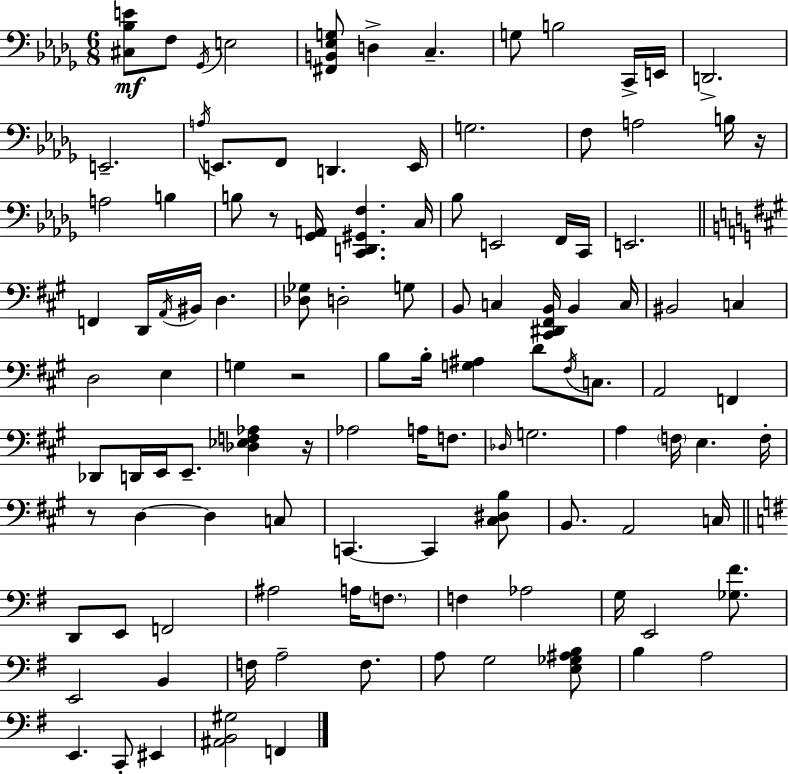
[C#3,Bb3,E4]/e F3/e {Gb2/s} E3/h [F#2,B2,Eb3,G3]/e D3/q C3/q. G3/e B3/h C2/s E2/s D2/h. E2/h. {A3/s} E2/e. F2/e D2/q. E2/s G3/h. F3/e A3/h B3/s R/s A3/h B3/q B3/e R/e [Gb2,A2]/s [C2,D2,G#2,F3]/q. C3/s Bb3/e E2/h F2/s C2/s E2/h. F2/q D2/s {A2/s} B#2/s D3/q. [Db3,Gb3]/e D3/h G3/e B2/e C3/q [C#2,D#2,F#2,B2]/s B2/q C3/s B#2/h C3/q D3/h E3/q G3/q R/h B3/e B3/s [G3,A#3]/q D4/e {F#3/s} C3/e. A2/h F2/q Db2/e D2/s E2/s E2/e. [Db3,Eb3,F3,Ab3]/q R/s Ab3/h A3/s F3/e. {Db3/s} G3/h. A3/q F3/s E3/q. F3/s R/e D3/q D3/q C3/e C2/q. C2/q [C#3,D#3,B3]/e B2/e. A2/h C3/s D2/e E2/e F2/h A#3/h A3/s F3/e. F3/q Ab3/h G3/s E2/h [Gb3,F#4]/e. E2/h B2/q F3/s A3/h F3/e. A3/e G3/h [E3,Gb3,A#3,B3]/e B3/q A3/h E2/q. C2/e E#2/q [A#2,B2,G#3]/h F2/q